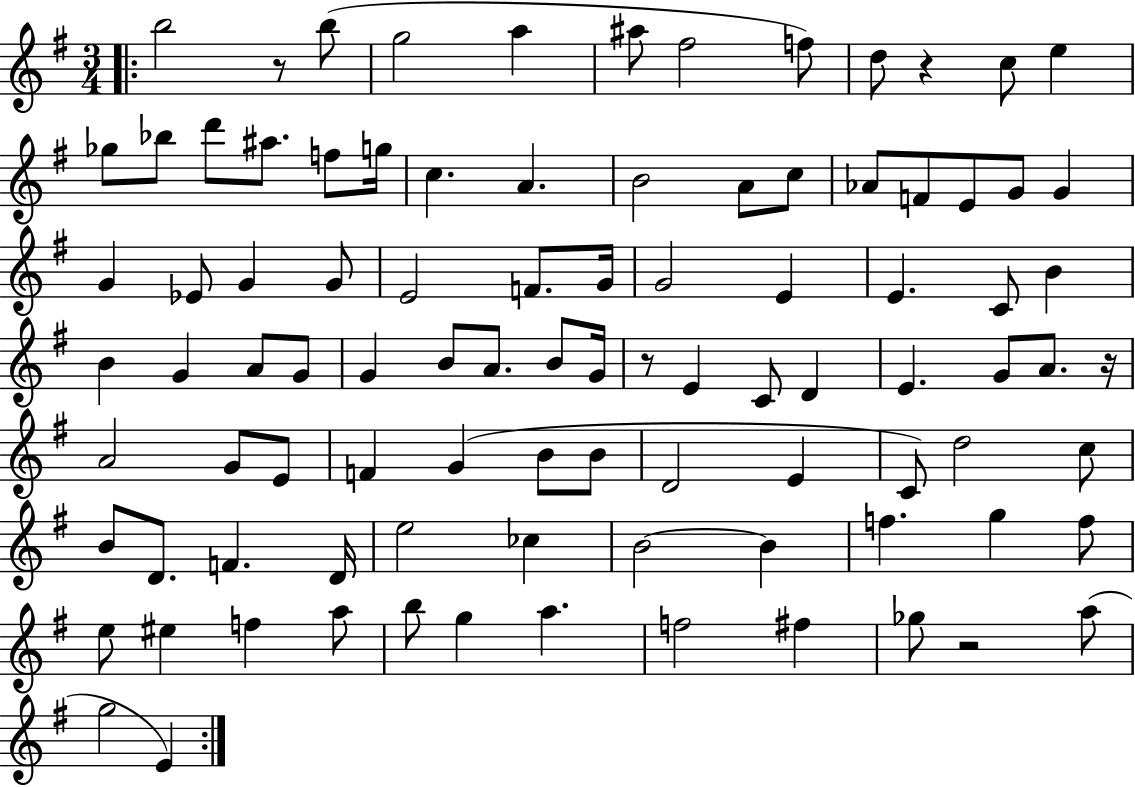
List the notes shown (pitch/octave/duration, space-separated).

B5/h R/e B5/e G5/h A5/q A#5/e F#5/h F5/e D5/e R/q C5/e E5/q Gb5/e Bb5/e D6/e A#5/e. F5/e G5/s C5/q. A4/q. B4/h A4/e C5/e Ab4/e F4/e E4/e G4/e G4/q G4/q Eb4/e G4/q G4/e E4/h F4/e. G4/s G4/h E4/q E4/q. C4/e B4/q B4/q G4/q A4/e G4/e G4/q B4/e A4/e. B4/e G4/s R/e E4/q C4/e D4/q E4/q. G4/e A4/e. R/s A4/h G4/e E4/e F4/q G4/q B4/e B4/e D4/h E4/q C4/e D5/h C5/e B4/e D4/e. F4/q. D4/s E5/h Cb5/q B4/h B4/q F5/q. G5/q F5/e E5/e E#5/q F5/q A5/e B5/e G5/q A5/q. F5/h F#5/q Gb5/e R/h A5/e G5/h E4/q